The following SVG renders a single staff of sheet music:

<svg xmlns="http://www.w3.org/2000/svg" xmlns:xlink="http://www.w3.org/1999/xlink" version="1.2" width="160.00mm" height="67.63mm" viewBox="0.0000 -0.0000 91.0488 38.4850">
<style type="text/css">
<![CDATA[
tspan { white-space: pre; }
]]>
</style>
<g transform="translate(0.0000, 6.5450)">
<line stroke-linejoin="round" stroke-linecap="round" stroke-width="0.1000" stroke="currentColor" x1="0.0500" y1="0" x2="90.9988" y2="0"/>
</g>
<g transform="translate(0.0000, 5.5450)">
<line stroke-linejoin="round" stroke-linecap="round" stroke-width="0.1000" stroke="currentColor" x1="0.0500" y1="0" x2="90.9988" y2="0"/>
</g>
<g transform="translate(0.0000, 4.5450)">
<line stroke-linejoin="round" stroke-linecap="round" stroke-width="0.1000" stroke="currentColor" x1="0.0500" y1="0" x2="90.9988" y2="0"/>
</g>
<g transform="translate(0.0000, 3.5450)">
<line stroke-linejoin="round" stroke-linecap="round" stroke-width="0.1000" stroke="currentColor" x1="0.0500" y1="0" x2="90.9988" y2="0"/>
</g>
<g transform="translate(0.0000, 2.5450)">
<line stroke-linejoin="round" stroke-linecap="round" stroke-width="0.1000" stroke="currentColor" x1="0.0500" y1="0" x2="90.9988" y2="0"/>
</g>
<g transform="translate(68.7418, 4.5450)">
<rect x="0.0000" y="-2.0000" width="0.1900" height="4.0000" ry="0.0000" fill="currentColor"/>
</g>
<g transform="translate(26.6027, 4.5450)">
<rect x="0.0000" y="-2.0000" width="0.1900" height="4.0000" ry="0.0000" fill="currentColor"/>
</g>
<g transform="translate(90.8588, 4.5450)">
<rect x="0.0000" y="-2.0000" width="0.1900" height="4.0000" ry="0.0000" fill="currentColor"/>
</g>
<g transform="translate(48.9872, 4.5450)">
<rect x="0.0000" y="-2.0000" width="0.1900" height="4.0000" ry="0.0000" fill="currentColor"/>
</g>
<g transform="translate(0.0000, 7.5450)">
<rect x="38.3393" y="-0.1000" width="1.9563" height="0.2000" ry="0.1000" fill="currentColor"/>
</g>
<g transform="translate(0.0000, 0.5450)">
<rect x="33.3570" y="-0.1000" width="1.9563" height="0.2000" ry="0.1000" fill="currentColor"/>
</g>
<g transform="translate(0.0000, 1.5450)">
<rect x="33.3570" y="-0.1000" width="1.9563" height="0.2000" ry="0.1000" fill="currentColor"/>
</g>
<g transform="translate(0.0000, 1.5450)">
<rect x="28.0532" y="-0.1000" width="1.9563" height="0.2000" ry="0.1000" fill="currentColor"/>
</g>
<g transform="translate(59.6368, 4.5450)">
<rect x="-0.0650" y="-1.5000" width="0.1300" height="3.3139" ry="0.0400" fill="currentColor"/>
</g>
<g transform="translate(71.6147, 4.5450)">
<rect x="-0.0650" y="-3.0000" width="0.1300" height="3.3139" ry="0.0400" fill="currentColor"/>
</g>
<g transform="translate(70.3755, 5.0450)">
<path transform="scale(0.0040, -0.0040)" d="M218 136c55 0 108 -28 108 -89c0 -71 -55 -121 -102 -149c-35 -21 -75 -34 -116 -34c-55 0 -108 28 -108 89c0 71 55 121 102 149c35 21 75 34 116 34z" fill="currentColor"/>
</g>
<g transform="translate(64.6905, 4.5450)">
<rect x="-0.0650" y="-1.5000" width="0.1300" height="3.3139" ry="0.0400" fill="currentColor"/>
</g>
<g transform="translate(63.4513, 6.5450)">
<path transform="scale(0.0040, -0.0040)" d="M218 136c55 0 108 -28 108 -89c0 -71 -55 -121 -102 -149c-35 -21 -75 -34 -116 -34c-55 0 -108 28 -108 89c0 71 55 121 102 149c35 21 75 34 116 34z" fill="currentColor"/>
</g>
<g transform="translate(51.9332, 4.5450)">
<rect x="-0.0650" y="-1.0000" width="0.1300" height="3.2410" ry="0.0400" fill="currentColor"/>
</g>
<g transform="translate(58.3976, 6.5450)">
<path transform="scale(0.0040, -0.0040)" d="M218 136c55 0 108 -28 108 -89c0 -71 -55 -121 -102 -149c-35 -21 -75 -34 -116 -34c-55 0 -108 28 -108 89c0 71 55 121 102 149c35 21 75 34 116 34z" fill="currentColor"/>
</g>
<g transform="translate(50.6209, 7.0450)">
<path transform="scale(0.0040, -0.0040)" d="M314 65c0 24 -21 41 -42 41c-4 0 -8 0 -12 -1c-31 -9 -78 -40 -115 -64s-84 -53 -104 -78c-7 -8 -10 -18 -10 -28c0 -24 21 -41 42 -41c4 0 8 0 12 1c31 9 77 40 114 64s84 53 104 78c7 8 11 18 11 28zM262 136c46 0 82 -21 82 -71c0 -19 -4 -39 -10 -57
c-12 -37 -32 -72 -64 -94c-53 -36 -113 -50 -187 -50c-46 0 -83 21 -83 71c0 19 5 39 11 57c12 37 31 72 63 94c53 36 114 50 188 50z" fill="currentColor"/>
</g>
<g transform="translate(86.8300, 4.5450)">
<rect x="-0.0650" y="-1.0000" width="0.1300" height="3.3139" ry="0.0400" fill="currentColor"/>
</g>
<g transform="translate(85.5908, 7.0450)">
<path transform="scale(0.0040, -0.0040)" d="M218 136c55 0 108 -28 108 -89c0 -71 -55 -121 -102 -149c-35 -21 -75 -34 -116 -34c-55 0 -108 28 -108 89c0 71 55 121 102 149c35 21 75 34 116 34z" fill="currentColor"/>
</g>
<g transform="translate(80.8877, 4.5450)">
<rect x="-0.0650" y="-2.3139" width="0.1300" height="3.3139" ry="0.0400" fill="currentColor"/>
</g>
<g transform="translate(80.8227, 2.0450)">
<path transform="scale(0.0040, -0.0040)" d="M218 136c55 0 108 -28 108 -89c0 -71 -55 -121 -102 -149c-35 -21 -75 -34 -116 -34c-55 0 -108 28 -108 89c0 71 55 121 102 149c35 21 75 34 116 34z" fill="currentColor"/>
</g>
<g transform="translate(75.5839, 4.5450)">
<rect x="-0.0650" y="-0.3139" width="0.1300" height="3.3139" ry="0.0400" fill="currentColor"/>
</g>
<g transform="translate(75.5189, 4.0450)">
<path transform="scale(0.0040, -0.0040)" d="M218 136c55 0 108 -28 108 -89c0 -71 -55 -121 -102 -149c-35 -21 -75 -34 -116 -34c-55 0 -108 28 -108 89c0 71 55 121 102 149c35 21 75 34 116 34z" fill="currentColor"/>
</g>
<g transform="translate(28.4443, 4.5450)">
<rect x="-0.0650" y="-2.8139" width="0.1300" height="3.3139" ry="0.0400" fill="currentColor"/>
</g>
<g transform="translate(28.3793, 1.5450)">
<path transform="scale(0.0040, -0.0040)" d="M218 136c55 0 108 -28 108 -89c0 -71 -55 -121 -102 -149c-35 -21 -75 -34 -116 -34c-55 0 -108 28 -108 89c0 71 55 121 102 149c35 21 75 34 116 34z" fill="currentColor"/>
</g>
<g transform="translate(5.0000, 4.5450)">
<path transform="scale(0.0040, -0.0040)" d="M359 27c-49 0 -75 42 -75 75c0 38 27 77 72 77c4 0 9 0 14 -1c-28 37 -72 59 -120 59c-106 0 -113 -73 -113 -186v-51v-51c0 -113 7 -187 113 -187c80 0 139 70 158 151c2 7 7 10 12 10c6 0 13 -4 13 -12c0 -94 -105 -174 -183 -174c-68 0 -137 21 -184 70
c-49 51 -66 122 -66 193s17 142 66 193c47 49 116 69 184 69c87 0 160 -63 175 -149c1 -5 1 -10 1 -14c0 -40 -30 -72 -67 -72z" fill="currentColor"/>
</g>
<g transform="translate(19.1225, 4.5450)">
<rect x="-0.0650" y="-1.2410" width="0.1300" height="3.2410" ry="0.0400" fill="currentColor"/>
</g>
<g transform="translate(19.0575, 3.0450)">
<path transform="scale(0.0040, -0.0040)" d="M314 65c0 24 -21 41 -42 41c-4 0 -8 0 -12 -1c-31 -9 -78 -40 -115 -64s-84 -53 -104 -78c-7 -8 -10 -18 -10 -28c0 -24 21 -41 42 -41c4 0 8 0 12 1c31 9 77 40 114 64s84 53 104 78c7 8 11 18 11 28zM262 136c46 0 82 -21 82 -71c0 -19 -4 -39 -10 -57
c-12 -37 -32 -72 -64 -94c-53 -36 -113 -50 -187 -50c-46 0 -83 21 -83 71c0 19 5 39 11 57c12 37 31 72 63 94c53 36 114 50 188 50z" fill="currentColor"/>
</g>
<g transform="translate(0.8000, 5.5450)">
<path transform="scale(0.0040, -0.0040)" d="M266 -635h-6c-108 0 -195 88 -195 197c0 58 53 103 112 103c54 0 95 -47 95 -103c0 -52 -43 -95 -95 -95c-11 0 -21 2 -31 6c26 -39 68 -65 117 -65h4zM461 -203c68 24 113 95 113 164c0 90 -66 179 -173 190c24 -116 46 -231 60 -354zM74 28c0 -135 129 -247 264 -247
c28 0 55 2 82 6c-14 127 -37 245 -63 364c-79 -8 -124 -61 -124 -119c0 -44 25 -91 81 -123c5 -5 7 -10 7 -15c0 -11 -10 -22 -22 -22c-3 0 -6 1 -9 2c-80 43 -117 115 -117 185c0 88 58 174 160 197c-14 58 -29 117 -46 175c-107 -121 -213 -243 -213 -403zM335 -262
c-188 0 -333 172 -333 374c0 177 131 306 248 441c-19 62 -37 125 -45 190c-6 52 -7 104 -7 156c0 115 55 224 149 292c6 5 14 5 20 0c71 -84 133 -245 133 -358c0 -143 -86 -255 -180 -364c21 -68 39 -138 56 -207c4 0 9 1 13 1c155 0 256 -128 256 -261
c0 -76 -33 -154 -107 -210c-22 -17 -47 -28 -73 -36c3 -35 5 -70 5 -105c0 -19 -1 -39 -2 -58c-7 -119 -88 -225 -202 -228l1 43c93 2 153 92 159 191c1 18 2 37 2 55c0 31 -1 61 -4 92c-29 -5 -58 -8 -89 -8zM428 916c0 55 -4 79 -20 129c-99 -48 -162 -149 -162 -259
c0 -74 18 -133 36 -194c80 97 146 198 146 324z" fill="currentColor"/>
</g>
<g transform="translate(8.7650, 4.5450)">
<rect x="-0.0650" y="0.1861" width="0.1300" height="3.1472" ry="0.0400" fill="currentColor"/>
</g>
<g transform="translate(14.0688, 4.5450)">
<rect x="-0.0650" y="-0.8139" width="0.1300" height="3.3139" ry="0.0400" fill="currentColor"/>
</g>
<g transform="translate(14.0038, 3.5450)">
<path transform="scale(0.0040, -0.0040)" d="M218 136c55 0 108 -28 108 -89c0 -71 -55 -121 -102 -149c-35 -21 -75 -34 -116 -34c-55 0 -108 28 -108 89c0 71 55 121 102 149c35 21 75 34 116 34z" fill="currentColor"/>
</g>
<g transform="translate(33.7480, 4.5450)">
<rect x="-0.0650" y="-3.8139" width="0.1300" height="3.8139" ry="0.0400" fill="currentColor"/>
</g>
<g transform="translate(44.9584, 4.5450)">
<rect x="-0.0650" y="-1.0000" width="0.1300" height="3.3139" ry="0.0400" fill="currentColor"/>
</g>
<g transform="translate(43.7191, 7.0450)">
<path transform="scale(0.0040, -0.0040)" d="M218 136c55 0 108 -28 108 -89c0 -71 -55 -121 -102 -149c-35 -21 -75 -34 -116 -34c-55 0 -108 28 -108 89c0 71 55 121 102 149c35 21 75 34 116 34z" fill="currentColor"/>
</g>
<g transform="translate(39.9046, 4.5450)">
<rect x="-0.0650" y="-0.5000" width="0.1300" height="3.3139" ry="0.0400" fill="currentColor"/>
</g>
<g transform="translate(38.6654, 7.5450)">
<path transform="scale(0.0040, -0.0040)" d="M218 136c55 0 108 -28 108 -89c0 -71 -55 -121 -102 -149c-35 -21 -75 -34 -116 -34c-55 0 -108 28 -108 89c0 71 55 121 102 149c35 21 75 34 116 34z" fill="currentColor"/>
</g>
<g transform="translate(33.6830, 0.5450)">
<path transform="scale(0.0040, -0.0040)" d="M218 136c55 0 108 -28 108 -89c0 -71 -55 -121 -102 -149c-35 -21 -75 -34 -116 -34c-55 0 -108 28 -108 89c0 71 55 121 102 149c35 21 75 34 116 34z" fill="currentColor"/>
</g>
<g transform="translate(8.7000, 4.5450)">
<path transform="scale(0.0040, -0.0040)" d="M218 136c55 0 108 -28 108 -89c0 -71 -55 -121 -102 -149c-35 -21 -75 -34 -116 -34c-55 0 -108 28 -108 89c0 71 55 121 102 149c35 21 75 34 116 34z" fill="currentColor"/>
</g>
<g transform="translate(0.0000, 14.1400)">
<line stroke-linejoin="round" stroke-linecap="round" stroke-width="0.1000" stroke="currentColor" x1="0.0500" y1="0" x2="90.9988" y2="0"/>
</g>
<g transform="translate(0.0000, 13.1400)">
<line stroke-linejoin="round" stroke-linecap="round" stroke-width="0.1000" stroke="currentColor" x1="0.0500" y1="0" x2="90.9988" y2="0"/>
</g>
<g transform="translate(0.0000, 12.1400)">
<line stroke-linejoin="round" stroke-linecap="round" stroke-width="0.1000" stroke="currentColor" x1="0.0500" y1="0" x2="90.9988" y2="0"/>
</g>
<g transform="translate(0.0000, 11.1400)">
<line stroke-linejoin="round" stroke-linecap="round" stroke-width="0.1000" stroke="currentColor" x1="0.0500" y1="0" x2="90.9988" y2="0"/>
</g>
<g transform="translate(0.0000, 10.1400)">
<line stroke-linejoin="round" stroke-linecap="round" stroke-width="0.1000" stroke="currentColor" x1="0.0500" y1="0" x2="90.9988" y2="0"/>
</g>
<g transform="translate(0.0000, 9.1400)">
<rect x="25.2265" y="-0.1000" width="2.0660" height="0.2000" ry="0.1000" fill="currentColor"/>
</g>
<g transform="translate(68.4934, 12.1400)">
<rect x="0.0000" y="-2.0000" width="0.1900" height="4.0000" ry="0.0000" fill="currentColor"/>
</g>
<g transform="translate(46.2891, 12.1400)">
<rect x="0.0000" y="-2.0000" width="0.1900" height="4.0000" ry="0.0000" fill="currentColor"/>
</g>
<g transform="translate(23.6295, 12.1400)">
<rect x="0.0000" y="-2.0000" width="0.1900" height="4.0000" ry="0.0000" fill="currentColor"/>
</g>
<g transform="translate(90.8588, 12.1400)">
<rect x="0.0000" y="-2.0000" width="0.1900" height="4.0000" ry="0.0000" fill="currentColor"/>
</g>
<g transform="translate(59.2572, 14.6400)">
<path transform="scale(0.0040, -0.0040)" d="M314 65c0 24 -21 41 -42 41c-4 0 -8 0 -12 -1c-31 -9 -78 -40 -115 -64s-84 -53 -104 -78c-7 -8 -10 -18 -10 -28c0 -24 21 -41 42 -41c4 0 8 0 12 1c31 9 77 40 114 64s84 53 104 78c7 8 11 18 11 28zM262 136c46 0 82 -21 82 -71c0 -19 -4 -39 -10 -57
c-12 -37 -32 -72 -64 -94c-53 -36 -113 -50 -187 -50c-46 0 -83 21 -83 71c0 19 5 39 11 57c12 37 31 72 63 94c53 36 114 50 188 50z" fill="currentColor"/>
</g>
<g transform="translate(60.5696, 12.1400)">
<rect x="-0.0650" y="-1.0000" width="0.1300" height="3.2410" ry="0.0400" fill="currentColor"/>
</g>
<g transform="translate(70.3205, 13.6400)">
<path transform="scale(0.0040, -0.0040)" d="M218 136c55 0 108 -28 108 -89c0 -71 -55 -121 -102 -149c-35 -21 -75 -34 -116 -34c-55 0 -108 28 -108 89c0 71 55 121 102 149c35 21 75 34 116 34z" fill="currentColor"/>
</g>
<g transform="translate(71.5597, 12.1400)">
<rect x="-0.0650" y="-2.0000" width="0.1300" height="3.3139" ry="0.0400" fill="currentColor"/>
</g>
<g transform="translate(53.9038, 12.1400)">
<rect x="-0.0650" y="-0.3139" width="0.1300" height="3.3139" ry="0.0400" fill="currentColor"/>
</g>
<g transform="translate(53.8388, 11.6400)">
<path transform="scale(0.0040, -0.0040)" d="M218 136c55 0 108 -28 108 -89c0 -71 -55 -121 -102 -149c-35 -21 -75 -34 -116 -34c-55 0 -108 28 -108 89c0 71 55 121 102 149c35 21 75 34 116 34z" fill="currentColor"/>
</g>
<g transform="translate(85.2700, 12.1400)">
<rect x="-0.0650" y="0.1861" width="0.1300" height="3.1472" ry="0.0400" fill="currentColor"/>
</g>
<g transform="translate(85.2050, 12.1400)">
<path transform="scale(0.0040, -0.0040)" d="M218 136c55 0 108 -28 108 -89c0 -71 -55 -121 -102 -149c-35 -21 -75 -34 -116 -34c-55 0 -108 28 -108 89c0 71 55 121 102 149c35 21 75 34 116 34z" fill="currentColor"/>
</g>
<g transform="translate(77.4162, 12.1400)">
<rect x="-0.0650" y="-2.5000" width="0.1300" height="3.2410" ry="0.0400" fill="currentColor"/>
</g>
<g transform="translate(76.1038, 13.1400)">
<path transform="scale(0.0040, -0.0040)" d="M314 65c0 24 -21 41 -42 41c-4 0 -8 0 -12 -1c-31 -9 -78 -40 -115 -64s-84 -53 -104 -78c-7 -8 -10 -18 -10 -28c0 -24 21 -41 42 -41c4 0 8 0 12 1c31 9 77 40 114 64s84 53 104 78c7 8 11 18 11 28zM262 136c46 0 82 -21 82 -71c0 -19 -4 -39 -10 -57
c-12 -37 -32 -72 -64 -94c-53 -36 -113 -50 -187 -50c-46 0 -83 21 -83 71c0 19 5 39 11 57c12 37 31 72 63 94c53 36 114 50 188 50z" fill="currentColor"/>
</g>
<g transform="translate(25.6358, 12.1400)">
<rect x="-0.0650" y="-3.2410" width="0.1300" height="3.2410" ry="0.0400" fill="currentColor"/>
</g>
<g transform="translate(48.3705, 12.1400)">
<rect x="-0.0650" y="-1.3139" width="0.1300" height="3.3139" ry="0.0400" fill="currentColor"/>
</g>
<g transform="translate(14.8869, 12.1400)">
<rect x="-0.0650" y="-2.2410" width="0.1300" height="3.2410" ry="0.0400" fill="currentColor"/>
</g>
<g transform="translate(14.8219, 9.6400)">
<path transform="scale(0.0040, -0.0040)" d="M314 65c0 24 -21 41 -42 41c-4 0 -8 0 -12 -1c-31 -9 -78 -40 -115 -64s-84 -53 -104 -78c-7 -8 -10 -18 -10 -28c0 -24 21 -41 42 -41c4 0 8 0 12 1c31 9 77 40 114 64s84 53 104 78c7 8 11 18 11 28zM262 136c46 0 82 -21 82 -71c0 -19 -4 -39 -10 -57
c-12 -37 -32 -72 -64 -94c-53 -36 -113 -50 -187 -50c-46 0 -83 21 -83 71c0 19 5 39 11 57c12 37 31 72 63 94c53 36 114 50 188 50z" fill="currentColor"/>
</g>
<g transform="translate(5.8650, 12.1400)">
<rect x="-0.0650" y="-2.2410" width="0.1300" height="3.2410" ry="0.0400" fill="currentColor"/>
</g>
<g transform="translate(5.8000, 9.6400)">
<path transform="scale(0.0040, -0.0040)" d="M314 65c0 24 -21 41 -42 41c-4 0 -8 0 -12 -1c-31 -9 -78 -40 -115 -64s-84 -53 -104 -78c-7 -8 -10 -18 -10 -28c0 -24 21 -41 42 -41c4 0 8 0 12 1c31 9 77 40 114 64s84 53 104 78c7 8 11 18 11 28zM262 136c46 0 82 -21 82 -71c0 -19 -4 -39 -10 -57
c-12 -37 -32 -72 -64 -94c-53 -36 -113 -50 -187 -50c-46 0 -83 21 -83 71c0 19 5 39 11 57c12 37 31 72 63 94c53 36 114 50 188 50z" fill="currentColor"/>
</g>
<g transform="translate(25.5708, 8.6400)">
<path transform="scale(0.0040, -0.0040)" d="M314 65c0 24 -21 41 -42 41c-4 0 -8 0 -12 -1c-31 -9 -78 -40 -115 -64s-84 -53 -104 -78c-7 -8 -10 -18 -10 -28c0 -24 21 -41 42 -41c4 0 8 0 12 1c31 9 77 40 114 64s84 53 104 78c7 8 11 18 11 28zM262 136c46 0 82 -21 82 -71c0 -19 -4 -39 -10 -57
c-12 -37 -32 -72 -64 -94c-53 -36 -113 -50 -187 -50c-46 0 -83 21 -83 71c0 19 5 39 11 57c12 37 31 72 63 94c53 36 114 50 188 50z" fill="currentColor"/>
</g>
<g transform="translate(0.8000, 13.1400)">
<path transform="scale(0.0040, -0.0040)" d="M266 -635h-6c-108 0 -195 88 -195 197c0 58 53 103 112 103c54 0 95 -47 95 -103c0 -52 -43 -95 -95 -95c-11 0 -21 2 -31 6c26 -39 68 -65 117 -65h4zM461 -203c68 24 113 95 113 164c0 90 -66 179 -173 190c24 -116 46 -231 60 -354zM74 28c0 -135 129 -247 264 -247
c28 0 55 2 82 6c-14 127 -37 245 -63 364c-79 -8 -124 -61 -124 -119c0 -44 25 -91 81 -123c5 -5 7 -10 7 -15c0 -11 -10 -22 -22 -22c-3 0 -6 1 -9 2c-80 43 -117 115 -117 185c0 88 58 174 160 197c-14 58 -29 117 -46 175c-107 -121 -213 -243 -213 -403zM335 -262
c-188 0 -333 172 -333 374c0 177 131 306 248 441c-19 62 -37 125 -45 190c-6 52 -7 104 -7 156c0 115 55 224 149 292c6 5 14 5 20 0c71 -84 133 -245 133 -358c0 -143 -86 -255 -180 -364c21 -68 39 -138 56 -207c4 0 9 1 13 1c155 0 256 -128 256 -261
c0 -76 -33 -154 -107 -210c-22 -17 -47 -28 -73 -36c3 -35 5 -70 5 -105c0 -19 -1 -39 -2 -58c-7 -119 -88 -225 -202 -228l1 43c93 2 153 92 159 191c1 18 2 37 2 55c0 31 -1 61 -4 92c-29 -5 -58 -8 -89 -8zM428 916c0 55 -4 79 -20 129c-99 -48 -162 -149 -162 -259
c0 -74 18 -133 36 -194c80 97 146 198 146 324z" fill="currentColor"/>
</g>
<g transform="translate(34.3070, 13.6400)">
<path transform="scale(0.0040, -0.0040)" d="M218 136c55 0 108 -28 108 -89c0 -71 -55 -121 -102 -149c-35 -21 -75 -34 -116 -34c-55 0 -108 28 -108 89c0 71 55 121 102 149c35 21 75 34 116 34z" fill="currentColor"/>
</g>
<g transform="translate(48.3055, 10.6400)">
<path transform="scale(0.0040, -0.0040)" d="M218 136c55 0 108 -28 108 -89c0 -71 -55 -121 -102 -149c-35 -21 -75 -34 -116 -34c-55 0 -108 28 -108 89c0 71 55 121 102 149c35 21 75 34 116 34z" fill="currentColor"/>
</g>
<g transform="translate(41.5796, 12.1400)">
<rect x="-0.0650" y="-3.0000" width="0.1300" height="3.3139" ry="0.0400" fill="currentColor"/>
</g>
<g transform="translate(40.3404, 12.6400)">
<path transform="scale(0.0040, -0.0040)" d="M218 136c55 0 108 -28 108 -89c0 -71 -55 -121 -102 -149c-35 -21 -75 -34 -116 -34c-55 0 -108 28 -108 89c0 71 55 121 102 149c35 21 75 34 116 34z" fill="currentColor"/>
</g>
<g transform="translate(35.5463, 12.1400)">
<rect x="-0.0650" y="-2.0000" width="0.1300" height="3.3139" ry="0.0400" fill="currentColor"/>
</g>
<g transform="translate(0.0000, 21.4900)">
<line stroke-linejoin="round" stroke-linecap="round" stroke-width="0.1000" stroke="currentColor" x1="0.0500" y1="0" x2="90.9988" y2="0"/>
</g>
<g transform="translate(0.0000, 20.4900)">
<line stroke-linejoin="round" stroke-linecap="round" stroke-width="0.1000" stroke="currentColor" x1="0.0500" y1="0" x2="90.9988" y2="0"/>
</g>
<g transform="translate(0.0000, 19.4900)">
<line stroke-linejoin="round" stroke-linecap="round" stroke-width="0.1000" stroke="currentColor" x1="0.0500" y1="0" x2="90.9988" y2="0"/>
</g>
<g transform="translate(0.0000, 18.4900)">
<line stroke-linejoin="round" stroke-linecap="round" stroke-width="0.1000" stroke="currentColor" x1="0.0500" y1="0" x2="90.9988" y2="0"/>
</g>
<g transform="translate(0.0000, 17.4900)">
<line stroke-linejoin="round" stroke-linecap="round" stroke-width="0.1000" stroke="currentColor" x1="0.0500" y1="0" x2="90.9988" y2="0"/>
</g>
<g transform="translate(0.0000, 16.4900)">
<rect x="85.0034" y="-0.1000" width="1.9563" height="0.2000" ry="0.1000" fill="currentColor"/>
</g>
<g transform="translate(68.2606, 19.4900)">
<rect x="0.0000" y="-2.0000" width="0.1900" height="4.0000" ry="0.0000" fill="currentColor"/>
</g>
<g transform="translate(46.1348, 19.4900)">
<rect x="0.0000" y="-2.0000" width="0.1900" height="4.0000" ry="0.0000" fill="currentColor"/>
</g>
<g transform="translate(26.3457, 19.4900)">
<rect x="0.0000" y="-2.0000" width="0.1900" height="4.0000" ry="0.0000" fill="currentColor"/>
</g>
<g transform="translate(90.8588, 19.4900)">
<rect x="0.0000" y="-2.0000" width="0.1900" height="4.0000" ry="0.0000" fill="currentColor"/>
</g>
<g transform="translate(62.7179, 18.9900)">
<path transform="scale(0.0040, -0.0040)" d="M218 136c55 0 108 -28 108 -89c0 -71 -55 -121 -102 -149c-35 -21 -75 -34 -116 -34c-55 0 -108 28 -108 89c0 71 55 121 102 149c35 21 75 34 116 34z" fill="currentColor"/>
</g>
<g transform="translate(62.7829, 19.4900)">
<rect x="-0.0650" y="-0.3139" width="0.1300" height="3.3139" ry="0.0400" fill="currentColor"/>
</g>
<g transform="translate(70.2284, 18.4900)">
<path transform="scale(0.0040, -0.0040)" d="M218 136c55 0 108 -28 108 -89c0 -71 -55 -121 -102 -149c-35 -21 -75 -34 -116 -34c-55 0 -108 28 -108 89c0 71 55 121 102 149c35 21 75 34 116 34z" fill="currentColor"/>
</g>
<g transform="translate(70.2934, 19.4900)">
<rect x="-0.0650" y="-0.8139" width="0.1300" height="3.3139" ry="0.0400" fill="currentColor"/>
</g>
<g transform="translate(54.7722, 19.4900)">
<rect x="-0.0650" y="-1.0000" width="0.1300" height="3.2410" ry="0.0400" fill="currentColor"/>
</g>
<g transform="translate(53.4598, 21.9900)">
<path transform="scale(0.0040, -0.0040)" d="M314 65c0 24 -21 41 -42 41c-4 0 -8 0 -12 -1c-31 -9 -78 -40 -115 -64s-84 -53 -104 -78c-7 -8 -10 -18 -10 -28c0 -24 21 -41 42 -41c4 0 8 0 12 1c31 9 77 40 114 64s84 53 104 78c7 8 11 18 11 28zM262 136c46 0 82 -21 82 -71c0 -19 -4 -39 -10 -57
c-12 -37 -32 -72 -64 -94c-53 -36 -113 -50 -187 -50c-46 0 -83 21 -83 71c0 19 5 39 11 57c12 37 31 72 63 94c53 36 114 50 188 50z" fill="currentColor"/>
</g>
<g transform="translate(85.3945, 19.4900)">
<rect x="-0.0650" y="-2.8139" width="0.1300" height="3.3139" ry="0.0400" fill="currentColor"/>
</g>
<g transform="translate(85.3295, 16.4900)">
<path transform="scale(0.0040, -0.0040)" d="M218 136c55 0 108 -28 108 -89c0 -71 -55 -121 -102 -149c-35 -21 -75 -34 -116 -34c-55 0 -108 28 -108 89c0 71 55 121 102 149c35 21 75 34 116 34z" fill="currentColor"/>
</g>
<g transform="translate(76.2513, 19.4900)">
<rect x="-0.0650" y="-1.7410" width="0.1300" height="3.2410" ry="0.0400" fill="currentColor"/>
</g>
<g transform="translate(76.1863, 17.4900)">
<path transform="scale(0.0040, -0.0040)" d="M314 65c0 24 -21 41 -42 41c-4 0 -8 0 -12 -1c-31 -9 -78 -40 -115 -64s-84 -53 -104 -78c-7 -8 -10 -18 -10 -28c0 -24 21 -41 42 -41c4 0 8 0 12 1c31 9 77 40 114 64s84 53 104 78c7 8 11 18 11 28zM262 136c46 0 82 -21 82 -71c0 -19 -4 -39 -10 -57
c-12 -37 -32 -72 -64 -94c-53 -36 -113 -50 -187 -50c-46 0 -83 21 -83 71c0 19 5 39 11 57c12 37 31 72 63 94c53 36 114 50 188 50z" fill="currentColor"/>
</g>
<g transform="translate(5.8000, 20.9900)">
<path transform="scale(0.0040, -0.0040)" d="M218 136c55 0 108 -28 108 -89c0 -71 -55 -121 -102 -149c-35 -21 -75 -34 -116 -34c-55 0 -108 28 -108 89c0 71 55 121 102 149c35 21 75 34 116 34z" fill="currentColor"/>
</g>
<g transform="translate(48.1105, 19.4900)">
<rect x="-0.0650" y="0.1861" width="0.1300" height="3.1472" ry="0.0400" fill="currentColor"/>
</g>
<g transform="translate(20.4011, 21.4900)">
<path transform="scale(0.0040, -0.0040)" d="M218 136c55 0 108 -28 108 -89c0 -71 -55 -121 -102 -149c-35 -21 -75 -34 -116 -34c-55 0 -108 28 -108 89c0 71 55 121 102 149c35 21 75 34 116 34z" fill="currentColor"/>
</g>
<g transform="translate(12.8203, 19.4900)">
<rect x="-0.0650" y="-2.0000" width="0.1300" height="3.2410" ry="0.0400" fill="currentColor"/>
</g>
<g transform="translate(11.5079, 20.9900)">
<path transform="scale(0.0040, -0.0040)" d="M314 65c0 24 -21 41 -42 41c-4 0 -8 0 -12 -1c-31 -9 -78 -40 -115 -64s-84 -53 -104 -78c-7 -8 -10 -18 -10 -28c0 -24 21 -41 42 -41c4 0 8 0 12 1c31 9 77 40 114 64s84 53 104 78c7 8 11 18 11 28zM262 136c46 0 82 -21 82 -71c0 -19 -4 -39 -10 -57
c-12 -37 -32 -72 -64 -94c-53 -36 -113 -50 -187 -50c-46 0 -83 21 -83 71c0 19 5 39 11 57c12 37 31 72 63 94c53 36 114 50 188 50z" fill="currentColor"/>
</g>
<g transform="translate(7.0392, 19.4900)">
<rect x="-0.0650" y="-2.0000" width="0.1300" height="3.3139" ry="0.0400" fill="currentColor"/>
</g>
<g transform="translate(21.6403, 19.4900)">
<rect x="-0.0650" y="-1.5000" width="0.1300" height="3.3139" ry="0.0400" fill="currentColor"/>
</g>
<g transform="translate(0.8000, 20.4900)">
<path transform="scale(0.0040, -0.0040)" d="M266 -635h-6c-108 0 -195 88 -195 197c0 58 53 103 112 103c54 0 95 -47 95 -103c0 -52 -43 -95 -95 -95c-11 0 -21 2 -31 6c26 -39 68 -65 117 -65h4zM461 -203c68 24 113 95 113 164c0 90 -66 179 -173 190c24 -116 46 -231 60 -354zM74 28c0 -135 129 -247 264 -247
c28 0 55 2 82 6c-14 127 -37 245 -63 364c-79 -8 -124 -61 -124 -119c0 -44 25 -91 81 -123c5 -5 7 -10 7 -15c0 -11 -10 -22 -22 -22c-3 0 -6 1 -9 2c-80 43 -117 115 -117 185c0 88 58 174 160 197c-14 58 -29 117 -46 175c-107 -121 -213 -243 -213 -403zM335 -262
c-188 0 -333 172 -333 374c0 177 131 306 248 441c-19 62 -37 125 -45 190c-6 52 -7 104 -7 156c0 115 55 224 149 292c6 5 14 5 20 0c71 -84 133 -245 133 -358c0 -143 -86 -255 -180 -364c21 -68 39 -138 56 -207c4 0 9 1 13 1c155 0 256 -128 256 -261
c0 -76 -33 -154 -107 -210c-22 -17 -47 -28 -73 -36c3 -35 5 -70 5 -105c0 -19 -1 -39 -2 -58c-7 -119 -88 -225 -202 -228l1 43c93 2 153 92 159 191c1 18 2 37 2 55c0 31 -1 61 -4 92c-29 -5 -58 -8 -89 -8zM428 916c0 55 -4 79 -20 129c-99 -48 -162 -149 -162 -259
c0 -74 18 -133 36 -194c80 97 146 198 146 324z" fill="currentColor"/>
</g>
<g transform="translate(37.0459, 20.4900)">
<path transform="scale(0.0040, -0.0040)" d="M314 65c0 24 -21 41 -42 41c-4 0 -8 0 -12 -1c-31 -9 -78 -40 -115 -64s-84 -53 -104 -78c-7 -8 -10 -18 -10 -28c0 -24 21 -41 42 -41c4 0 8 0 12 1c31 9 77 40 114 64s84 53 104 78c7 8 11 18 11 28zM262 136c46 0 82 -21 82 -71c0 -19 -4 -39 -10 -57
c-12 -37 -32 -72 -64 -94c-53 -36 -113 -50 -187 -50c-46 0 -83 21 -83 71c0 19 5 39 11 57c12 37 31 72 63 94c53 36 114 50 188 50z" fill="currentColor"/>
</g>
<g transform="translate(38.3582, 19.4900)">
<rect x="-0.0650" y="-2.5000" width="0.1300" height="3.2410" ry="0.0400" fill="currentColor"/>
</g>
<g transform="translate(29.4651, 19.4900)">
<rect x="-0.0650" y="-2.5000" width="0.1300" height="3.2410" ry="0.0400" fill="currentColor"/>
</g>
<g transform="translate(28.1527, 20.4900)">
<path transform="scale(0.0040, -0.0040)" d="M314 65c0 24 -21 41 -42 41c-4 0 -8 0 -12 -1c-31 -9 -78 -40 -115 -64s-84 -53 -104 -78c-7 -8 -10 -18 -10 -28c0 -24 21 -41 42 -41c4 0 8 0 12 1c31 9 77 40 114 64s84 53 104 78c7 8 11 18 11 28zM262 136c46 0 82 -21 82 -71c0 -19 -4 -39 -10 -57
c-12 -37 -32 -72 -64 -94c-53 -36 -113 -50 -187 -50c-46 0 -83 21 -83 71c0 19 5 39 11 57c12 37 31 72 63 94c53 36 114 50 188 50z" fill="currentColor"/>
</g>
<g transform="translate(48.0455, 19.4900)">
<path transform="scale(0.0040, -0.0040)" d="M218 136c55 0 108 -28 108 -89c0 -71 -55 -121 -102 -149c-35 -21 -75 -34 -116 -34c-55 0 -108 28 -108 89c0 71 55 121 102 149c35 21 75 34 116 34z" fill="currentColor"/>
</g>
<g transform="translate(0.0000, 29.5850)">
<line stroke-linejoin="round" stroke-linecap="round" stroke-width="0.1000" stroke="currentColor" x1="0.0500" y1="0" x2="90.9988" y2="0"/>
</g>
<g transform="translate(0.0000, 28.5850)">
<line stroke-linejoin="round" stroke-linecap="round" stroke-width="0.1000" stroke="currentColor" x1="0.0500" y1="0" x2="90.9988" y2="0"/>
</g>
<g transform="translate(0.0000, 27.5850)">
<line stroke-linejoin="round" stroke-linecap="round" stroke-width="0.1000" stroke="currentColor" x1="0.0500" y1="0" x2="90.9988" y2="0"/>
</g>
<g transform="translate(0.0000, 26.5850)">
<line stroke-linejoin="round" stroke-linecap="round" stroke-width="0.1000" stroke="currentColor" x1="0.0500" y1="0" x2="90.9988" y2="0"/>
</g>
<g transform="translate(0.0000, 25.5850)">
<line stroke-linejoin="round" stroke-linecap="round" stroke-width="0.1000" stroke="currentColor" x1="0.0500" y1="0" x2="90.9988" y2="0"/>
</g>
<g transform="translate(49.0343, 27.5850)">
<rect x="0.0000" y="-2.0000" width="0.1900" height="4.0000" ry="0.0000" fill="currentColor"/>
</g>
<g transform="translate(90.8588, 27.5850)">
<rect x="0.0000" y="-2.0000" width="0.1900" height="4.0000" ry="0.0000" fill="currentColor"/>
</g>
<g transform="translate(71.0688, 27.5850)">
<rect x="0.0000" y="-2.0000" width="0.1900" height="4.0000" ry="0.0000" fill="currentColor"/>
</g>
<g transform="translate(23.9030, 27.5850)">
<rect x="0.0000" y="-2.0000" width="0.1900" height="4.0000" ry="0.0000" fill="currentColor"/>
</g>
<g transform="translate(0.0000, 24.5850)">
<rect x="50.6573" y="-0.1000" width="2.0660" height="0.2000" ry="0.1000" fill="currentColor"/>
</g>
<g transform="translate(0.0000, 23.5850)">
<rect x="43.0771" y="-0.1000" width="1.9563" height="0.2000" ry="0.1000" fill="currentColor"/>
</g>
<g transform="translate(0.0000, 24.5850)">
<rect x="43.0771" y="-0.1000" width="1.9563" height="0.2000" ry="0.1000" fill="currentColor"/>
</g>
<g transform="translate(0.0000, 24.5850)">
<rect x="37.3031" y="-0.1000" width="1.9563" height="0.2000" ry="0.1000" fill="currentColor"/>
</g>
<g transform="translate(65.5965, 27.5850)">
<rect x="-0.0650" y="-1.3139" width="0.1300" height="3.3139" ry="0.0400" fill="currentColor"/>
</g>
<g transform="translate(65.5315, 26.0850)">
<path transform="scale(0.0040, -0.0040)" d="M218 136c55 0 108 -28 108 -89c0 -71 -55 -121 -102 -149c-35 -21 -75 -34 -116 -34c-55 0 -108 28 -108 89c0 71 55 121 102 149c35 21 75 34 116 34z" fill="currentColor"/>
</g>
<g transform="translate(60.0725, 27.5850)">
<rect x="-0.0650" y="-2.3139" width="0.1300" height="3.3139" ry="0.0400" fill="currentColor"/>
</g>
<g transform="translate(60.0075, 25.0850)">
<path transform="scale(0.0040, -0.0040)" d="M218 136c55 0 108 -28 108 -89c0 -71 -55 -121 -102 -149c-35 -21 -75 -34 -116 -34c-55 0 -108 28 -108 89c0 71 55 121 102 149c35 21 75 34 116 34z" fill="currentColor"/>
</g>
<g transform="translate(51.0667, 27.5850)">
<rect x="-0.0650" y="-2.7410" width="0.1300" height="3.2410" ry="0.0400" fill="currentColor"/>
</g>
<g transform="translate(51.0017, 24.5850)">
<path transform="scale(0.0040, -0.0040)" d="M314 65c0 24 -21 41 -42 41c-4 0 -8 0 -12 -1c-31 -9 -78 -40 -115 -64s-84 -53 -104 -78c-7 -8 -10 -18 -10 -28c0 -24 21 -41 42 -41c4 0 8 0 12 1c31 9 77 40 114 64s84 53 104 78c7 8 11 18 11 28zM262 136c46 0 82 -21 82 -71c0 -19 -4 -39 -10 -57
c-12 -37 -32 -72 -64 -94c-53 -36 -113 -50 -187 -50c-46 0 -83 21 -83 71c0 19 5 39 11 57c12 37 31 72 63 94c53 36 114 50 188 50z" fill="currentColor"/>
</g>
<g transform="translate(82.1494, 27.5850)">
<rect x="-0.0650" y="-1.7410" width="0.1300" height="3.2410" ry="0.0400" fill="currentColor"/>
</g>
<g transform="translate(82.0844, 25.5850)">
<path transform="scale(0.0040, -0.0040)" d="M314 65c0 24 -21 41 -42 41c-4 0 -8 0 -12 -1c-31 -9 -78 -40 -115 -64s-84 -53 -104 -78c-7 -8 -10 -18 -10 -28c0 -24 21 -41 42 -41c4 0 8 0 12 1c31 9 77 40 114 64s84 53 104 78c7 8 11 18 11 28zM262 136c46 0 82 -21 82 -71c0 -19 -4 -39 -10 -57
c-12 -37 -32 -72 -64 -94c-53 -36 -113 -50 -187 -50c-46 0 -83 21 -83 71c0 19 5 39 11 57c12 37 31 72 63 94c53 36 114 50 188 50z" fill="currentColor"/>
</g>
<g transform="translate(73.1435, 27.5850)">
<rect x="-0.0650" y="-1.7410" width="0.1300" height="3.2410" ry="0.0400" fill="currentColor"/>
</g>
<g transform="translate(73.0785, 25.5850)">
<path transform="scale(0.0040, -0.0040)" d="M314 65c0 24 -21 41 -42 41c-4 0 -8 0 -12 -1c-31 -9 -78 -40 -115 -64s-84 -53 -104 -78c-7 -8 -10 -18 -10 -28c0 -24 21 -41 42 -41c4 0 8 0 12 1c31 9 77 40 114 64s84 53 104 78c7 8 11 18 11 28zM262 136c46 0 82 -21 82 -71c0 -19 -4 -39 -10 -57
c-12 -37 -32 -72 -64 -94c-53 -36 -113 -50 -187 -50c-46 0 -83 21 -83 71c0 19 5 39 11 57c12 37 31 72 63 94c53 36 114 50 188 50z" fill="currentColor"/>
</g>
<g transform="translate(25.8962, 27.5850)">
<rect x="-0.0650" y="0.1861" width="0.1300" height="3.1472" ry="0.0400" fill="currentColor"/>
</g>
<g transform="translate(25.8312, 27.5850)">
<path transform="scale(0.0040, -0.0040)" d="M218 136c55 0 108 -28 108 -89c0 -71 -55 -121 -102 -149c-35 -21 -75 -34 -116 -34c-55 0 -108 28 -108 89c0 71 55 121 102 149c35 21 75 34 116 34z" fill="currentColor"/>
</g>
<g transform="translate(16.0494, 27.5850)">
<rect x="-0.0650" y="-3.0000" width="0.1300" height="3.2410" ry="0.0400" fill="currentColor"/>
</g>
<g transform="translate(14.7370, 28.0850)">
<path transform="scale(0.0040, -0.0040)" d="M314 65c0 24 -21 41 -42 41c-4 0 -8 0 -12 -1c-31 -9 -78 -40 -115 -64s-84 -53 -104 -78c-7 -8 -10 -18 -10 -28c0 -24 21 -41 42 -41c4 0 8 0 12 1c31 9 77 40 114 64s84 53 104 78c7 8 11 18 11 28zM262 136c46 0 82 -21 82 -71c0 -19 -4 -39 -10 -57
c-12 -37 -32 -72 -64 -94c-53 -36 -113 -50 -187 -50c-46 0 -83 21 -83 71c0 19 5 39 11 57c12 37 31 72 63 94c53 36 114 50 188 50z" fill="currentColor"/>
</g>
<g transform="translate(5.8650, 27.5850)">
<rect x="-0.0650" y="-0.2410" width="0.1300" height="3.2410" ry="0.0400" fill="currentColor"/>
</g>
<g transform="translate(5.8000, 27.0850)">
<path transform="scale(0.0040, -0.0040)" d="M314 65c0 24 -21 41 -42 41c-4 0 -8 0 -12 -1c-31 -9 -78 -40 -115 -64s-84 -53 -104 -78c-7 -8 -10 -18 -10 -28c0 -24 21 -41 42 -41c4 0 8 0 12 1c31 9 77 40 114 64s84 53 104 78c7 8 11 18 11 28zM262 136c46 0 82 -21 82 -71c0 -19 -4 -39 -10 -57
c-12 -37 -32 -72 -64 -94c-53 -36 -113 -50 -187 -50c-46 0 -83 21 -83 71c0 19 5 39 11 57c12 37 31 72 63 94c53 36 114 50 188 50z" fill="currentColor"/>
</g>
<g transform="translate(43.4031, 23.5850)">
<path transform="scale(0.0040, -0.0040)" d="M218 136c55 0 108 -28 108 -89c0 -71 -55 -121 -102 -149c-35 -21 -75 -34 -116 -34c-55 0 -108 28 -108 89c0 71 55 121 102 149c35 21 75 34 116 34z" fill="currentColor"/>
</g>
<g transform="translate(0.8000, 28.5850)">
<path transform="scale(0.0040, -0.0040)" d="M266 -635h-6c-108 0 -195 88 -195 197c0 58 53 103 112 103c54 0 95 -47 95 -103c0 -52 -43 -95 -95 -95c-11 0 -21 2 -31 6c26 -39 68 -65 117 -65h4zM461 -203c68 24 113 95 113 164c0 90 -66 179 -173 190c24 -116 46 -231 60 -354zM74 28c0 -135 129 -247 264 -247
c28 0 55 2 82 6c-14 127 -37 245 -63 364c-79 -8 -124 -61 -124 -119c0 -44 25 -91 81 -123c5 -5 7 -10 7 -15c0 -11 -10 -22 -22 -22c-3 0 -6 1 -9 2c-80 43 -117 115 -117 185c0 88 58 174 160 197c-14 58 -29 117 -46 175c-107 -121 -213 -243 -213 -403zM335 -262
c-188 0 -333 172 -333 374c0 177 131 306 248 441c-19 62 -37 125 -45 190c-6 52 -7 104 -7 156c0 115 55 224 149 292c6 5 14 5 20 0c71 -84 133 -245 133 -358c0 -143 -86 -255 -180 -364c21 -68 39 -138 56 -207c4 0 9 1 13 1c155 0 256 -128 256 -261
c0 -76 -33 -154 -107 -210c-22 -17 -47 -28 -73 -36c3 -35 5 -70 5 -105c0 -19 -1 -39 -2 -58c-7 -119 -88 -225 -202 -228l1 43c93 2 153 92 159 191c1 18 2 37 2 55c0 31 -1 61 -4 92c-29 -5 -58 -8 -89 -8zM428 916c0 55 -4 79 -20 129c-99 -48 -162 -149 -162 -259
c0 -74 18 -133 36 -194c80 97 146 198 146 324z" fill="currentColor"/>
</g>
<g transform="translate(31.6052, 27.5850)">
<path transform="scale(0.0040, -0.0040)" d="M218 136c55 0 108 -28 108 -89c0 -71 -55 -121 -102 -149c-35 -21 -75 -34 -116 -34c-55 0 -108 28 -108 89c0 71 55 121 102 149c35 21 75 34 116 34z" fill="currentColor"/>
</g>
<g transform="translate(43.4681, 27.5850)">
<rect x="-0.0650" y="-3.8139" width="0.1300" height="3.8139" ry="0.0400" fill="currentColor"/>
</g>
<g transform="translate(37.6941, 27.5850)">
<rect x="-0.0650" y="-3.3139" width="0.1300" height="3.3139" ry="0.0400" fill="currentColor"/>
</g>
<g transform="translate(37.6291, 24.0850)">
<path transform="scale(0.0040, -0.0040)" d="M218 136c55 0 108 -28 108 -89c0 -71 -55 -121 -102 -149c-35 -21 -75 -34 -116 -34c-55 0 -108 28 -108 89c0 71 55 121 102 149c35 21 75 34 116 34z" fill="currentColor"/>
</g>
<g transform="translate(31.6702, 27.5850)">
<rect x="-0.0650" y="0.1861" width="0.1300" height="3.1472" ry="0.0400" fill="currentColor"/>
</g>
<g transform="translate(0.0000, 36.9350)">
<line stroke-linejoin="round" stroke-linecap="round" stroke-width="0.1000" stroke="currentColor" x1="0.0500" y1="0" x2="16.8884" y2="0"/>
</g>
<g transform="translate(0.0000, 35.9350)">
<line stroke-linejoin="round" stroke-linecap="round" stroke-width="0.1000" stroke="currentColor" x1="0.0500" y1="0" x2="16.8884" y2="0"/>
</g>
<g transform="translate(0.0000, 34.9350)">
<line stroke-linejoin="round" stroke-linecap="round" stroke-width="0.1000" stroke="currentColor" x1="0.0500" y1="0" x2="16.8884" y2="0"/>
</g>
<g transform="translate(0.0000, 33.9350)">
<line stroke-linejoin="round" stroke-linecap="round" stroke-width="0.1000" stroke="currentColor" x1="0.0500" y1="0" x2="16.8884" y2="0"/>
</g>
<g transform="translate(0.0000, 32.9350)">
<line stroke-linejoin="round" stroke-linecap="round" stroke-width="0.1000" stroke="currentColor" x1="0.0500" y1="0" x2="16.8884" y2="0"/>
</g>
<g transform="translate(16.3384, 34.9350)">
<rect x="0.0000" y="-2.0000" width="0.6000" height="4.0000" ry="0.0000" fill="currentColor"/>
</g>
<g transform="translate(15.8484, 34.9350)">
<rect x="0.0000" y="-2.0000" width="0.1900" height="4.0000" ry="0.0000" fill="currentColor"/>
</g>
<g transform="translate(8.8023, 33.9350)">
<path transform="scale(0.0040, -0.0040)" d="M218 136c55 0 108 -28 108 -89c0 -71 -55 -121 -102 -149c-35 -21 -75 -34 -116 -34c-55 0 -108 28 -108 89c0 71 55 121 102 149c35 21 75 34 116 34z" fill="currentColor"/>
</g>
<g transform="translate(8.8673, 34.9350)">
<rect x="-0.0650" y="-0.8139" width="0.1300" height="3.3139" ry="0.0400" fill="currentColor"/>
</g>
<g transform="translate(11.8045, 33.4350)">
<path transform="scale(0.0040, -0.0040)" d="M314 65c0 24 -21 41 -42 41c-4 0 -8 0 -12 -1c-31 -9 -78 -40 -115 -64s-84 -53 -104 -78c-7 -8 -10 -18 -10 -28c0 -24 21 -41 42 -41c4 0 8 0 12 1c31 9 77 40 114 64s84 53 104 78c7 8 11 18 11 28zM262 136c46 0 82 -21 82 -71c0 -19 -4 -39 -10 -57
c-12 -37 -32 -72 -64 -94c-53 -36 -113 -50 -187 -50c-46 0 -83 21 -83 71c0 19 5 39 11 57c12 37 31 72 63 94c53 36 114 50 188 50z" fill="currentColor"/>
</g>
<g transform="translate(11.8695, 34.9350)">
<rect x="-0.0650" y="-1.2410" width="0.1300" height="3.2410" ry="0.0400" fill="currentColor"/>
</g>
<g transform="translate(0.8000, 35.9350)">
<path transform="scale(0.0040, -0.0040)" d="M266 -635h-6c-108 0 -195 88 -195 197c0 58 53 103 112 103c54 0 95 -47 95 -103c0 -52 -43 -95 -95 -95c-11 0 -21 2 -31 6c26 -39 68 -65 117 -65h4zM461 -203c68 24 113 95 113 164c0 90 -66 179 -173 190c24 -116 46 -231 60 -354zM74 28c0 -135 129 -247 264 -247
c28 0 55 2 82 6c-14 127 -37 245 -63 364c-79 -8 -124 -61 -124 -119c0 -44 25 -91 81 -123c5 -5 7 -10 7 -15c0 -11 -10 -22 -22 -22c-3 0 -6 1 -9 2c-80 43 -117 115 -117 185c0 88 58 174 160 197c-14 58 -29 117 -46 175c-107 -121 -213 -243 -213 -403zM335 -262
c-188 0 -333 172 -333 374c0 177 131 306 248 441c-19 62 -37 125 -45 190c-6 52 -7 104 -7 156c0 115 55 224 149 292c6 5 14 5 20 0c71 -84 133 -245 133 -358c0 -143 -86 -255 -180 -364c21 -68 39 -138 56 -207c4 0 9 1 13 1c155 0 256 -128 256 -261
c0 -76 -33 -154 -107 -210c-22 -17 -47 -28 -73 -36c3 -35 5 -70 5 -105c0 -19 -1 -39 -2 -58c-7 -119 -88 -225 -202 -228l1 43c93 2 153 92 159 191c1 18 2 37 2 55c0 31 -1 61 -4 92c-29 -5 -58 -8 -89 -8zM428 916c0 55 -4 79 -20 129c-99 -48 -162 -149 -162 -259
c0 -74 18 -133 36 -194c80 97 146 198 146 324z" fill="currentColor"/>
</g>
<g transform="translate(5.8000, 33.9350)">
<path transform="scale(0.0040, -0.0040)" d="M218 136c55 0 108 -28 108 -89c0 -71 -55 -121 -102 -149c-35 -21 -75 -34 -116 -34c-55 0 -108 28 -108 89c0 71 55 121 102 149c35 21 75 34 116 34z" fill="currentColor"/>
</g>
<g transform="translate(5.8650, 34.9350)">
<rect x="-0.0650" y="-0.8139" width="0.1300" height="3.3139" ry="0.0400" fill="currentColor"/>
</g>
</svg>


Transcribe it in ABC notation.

X:1
T:
M:C
L:1/8
K:C
B2 d2 e4 | a2 c'2 C2 D2 | D4 E2 E2 | A2 c2 g2 D2 |
g4 g4 | b4 F2 A2 | e2 c2 D4 | F2 G4 B2 |
F2 F4 E2 | G4 G4 | B2 D4 c2 | d2 f4 a2 |
c4 A4 | B2 B2 b2 c'2 | a4 g2 e2 | f4 f4 |
d2 d2 e4 |]